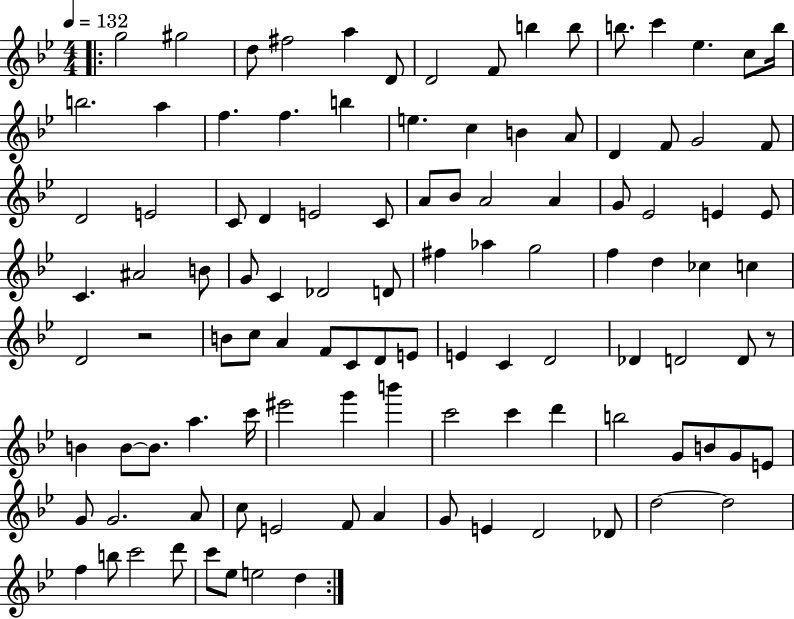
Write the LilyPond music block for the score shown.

{
  \clef treble
  \numericTimeSignature
  \time 4/4
  \key bes \major
  \tempo 4 = 132
  \repeat volta 2 { \bar ".|:" g''2 gis''2 | d''8 fis''2 a''4 d'8 | d'2 f'8 b''4 b''8 | b''8. c'''4 ees''4. c''8 b''16 | \break b''2. a''4 | f''4. f''4. b''4 | e''4. c''4 b'4 a'8 | d'4 f'8 g'2 f'8 | \break d'2 e'2 | c'8 d'4 e'2 c'8 | a'8 bes'8 a'2 a'4 | g'8 ees'2 e'4 e'8 | \break c'4. ais'2 b'8 | g'8 c'4 des'2 d'8 | fis''4 aes''4 g''2 | f''4 d''4 ces''4 c''4 | \break d'2 r2 | b'8 c''8 a'4 f'8 c'8 d'8 e'8 | e'4 c'4 d'2 | des'4 d'2 d'8 r8 | \break b'4 b'8~ b'8. a''4. c'''16 | eis'''2 g'''4 b'''4 | c'''2 c'''4 d'''4 | b''2 g'8 b'8 g'8 e'8 | \break g'8 g'2. a'8 | c''8 e'2 f'8 a'4 | g'8 e'4 d'2 des'8 | d''2~ d''2 | \break f''4 b''8 c'''2 d'''8 | c'''8 ees''8 e''2 d''4 | }
}